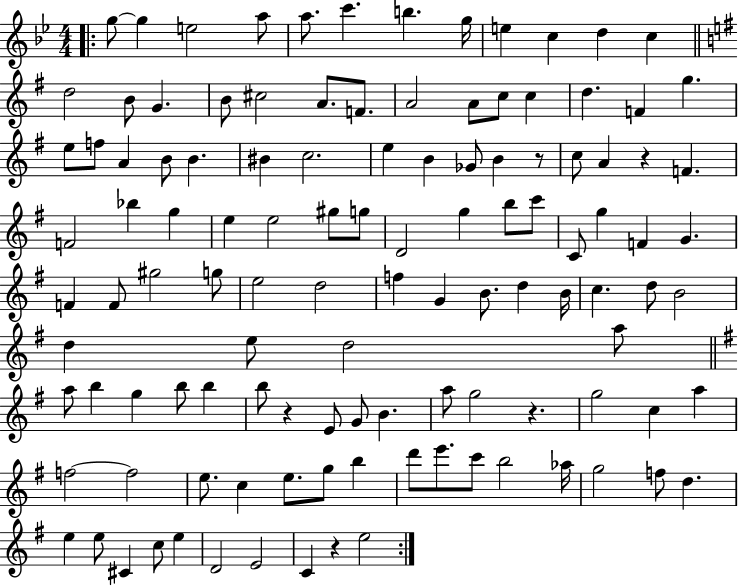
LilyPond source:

{
  \clef treble
  \numericTimeSignature
  \time 4/4
  \key bes \major
  \repeat volta 2 { \bar ".|:" g''8~ g''4 e''2 a''8 | a''8. c'''4. b''4. g''16 | e''4 c''4 d''4 c''4 | \bar "||" \break \key g \major d''2 b'8 g'4. | b'8 cis''2 a'8. f'8. | a'2 a'8 c''8 c''4 | d''4. f'4 g''4. | \break e''8 f''8 a'4 b'8 b'4. | bis'4 c''2. | e''4 b'4 ges'8 b'4 r8 | c''8 a'4 r4 f'4. | \break f'2 bes''4 g''4 | e''4 e''2 gis''8 g''8 | d'2 g''4 b''8 c'''8 | c'8 g''4 f'4 g'4. | \break f'4 f'8 gis''2 g''8 | e''2 d''2 | f''4 g'4 b'8. d''4 b'16 | c''4. d''8 b'2 | \break d''4 e''8 d''2 a''8 | \bar "||" \break \key g \major a''8 b''4 g''4 b''8 b''4 | b''8 r4 e'8 g'8 b'4. | a''8 g''2 r4. | g''2 c''4 a''4 | \break f''2~ f''2 | e''8. c''4 e''8. g''8 b''4 | d'''8 e'''8. c'''8 b''2 aes''16 | g''2 f''8 d''4. | \break e''4 e''8 cis'4 c''8 e''4 | d'2 e'2 | c'4 r4 e''2 | }
}